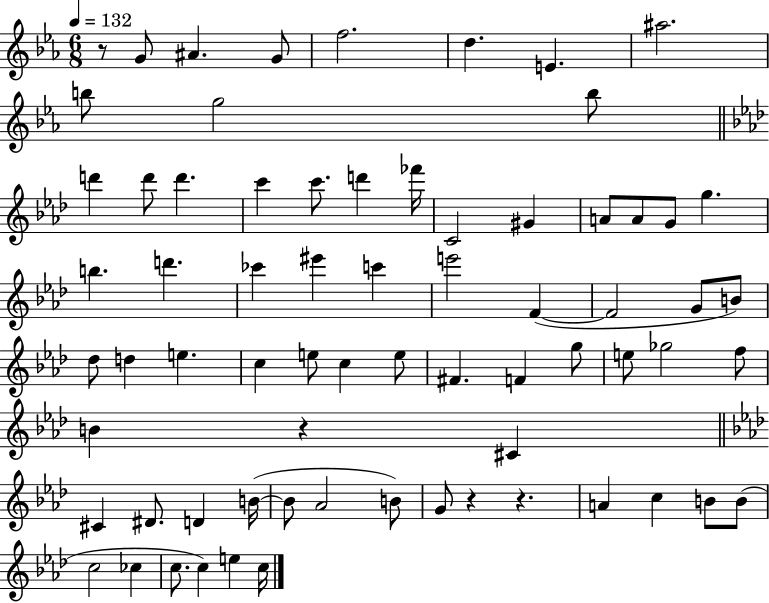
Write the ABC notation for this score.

X:1
T:
M:6/8
L:1/8
Q:1/4=132
K:Eb
z G ^A3 G | f6 | d3 =E3 | ^a6 |
=b g4 =b ||
K:Ab
=d'2 =d' =d'3 | c'2 c'3/2 =d'2 _f'/2 | C4 ^G2 | =A =A G g3 |
=b3 =d'3 | _c'2 ^e'2 =c'2 | =e'4 (F2- | F4 G =B) |
d =d2 =e3 | c2 =e c2 =e | ^F3 =F2 g | =e _g4 f |
=B2 z2 ^C2 ||
K:Fm
^C2 ^D3/2 =D2 (=B/2- | =B A4 =B) | G z2 z3 | =A2 c2 =B (=B |
c4 _c2 | c3/2 c2) =e2 c/2 |]